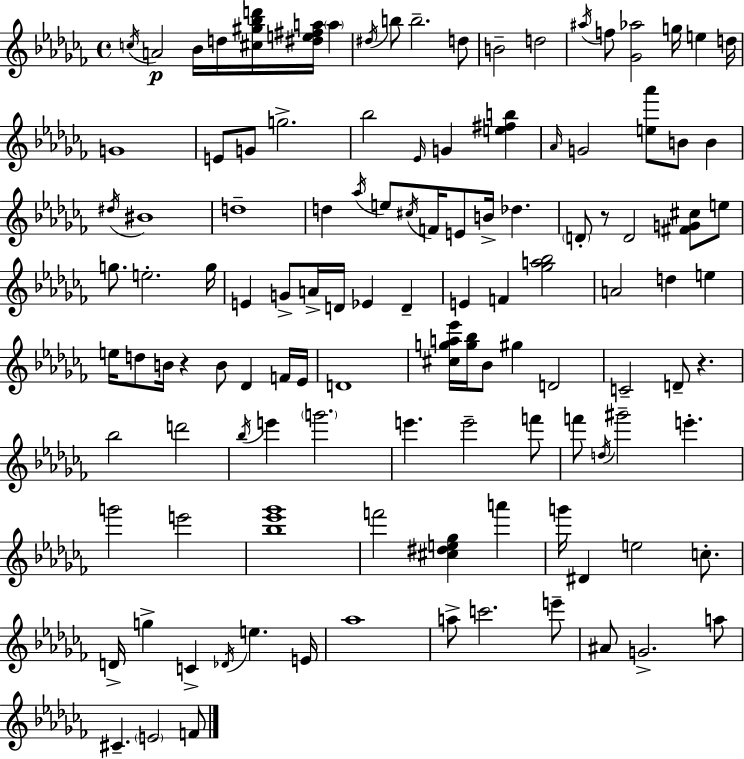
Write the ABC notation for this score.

X:1
T:
M:C
L:1/8
K:Abm
{/=c/2} !p!=A4 B/2 =d/2 [^c^gb=d']/2 [^d=e^f=a]/2 =a2 | {/^d/2} =b !tenuto!=b6 =d | !tenuto!=B4 =d4 | {/^a/2} =f [G_a]4 =g/2 =e2 =d/2 |
=G8 | =E =G !accent!=g6 | b4 {E/2} =G2 [=e^f=b]2 | {A/2} =G4 [=ea'] =B =B2 |
{/^d/2} ^B8 | !tenuto!=d8 | =d2 {/a/2} =e {/^c/2} =F/2 =E !accent!=B/2 _d3 | .=D z =D4 [^F=G^c] =e |
=g3/2 .=e6 =g/2 | =E2 !accent!=G !accent!=A/2 =D/2 _E2 !tenuto!=D2 | =E2 =F2 [g=ab]4 | =A4 =d2 =e2 |
=e/2 =d =B/2 z2 =B _D2 =F/2 _E/2 | =D8 | [^c=g=ae']/2 [=gb]/2 B ^g2 =D4 | !tenuto!=C4 !tenuto!=D z3 |
b4 =d'4 | {/b/2} =e'2 =g'6 | =e'3 !tenuto!=e'4 =f' | =f' {/=d/2} !tenuto!^g'4 .=e'3 |
=g'4 =e'4 | [be'g']8 | =f'4 [^c^d=eg]2 =a'2 | =g'/2 ^D2 =e4 .=c3/2 |
!accent!=D/2 !accent!=g2 !accent!=C2 {/_D/2} =e3 =E/2 | a8 | !accent!=a =c'6 !tenuto!=e' | ^A !accent!=G6 =a |
!tenuto!^C3 =E4 =F |]